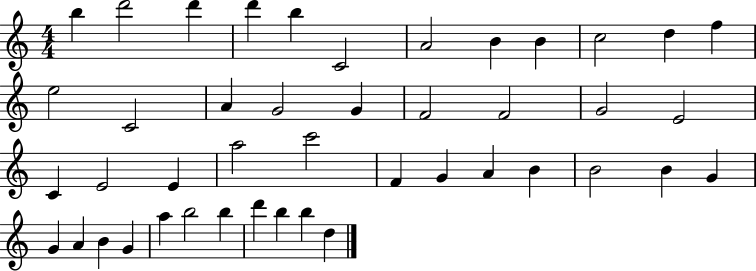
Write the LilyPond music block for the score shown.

{
  \clef treble
  \numericTimeSignature
  \time 4/4
  \key c \major
  b''4 d'''2 d'''4 | d'''4 b''4 c'2 | a'2 b'4 b'4 | c''2 d''4 f''4 | \break e''2 c'2 | a'4 g'2 g'4 | f'2 f'2 | g'2 e'2 | \break c'4 e'2 e'4 | a''2 c'''2 | f'4 g'4 a'4 b'4 | b'2 b'4 g'4 | \break g'4 a'4 b'4 g'4 | a''4 b''2 b''4 | d'''4 b''4 b''4 d''4 | \bar "|."
}